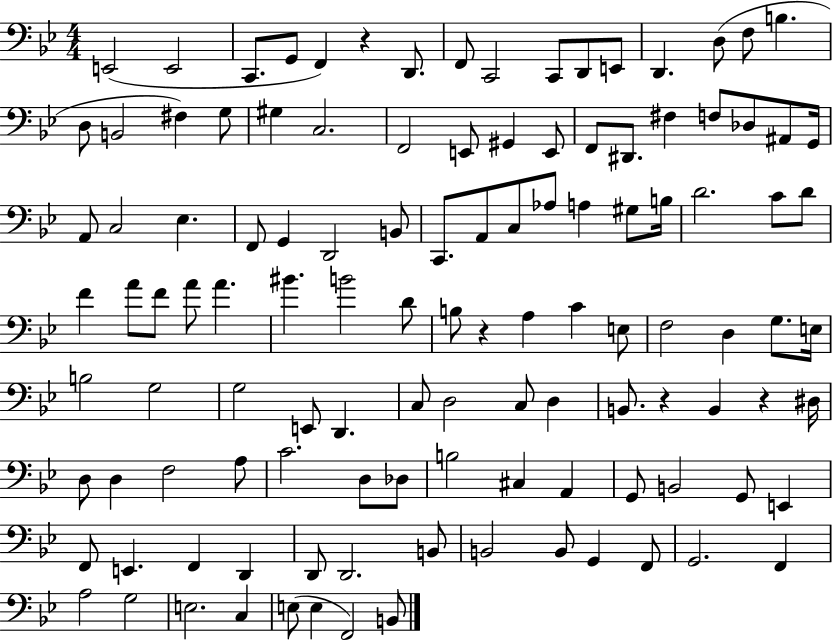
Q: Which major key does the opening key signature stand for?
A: Bb major